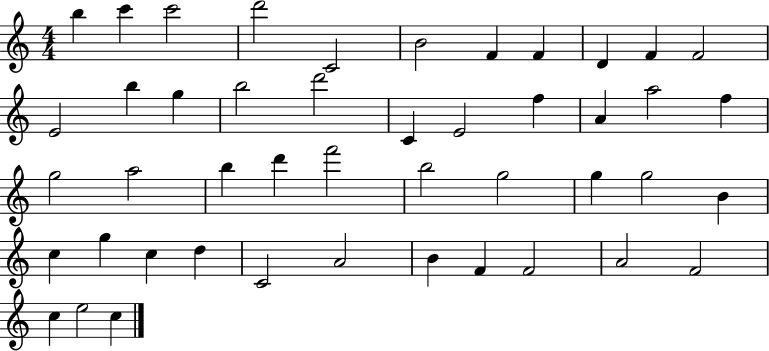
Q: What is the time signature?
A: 4/4